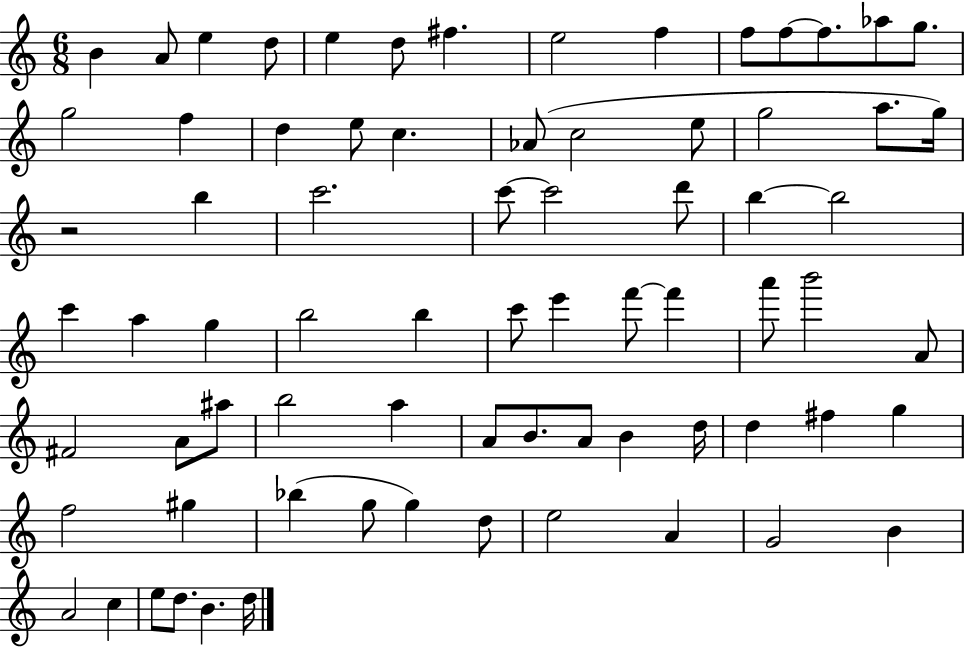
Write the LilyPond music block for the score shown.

{
  \clef treble
  \numericTimeSignature
  \time 6/8
  \key c \major
  b'4 a'8 e''4 d''8 | e''4 d''8 fis''4. | e''2 f''4 | f''8 f''8~ f''8. aes''8 g''8. | \break g''2 f''4 | d''4 e''8 c''4. | aes'8( c''2 e''8 | g''2 a''8. g''16) | \break r2 b''4 | c'''2. | c'''8~ c'''2 d'''8 | b''4~ b''2 | \break c'''4 a''4 g''4 | b''2 b''4 | c'''8 e'''4 f'''8~ f'''4 | a'''8 b'''2 a'8 | \break fis'2 a'8 ais''8 | b''2 a''4 | a'8 b'8. a'8 b'4 d''16 | d''4 fis''4 g''4 | \break f''2 gis''4 | bes''4( g''8 g''4) d''8 | e''2 a'4 | g'2 b'4 | \break a'2 c''4 | e''8 d''8. b'4. d''16 | \bar "|."
}